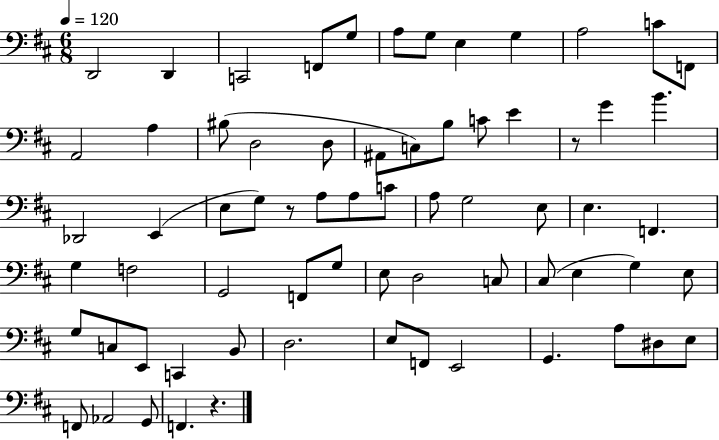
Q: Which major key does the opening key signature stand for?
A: D major